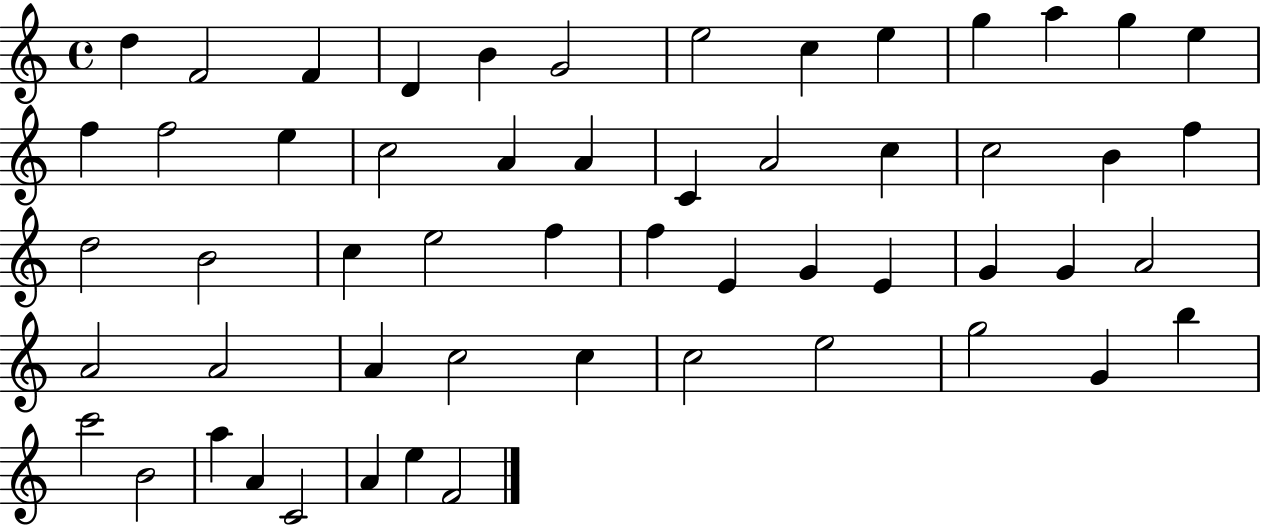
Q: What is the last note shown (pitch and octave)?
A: F4